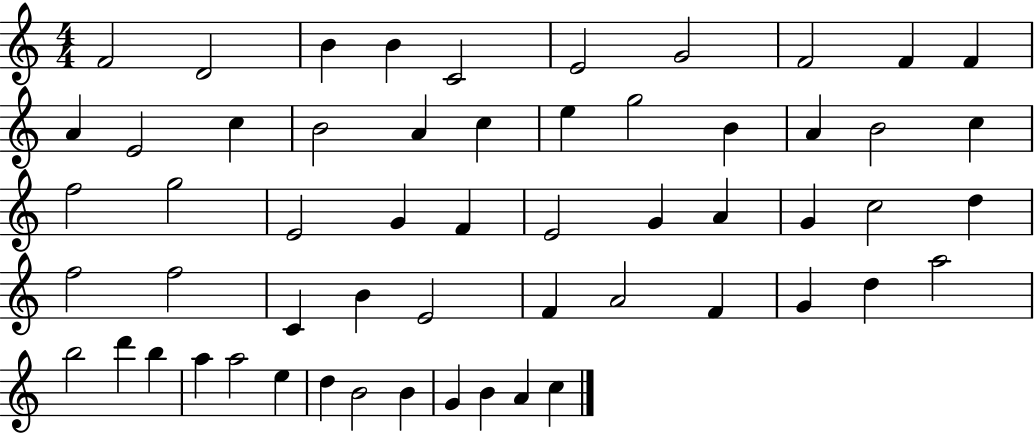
F4/h D4/h B4/q B4/q C4/h E4/h G4/h F4/h F4/q F4/q A4/q E4/h C5/q B4/h A4/q C5/q E5/q G5/h B4/q A4/q B4/h C5/q F5/h G5/h E4/h G4/q F4/q E4/h G4/q A4/q G4/q C5/h D5/q F5/h F5/h C4/q B4/q E4/h F4/q A4/h F4/q G4/q D5/q A5/h B5/h D6/q B5/q A5/q A5/h E5/q D5/q B4/h B4/q G4/q B4/q A4/q C5/q